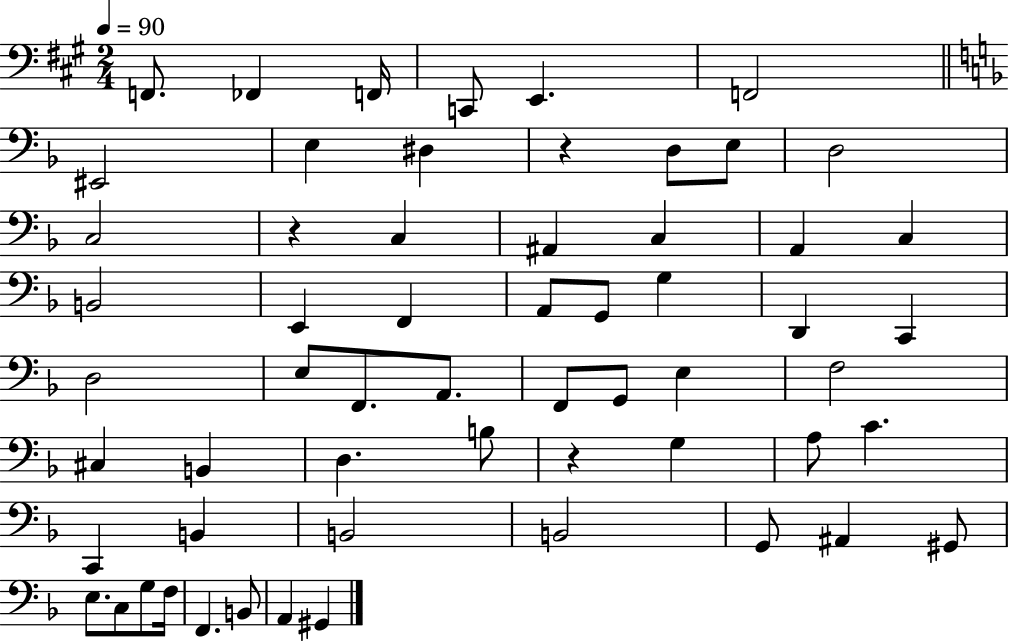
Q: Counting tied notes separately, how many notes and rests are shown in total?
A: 59